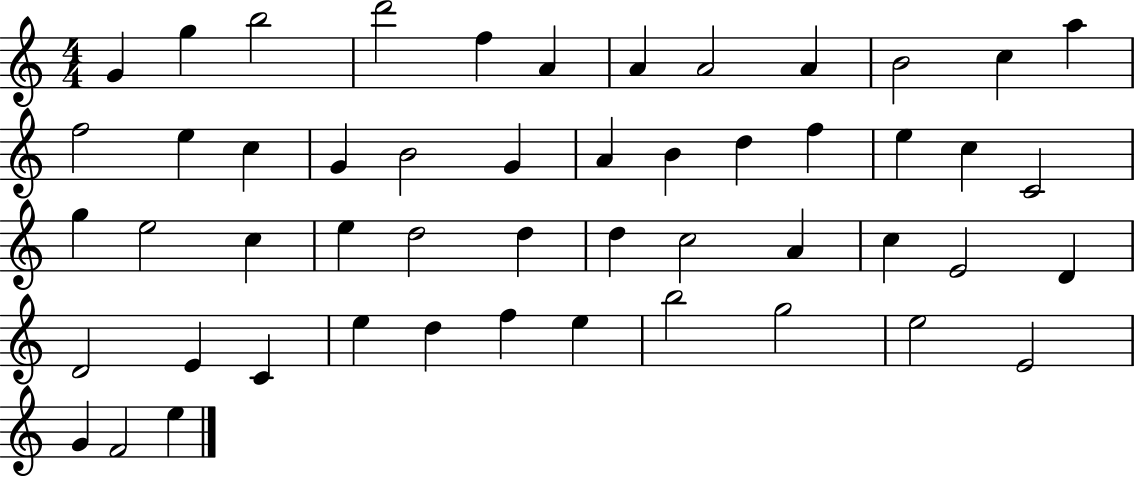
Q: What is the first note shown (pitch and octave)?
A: G4